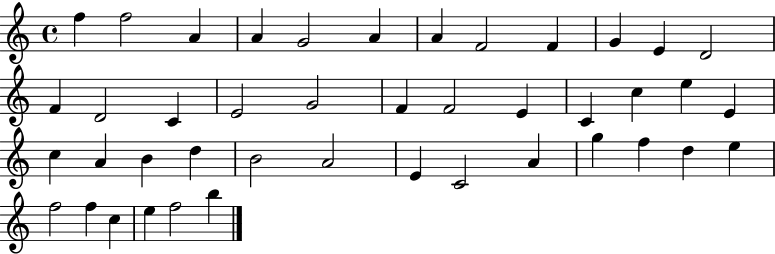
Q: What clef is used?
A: treble